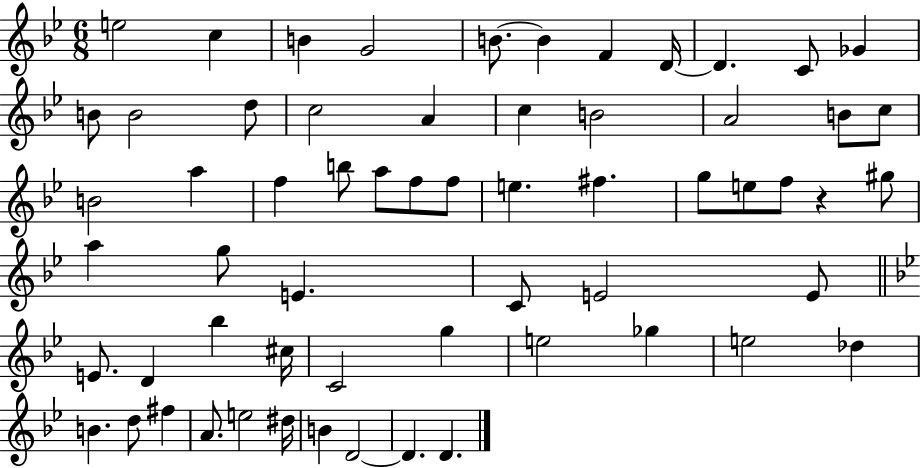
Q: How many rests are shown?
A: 1